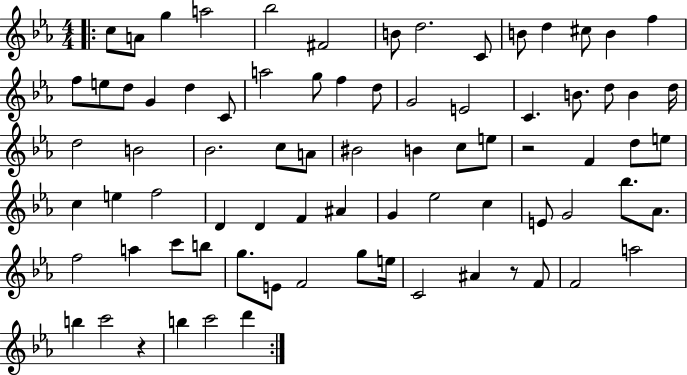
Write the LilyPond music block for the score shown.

{
  \clef treble
  \numericTimeSignature
  \time 4/4
  \key ees \major
  \repeat volta 2 { \bar ".|:" c''8 a'8 g''4 a''2 | bes''2 fis'2 | b'8 d''2. c'8 | b'8 d''4 cis''8 b'4 f''4 | \break f''8 e''8 d''8 g'4 d''4 c'8 | a''2 g''8 f''4 d''8 | g'2 e'2 | c'4. b'8. d''8 b'4 d''16 | \break d''2 b'2 | bes'2. c''8 a'8 | bis'2 b'4 c''8 e''8 | r2 f'4 d''8 e''8 | \break c''4 e''4 f''2 | d'4 d'4 f'4 ais'4 | g'4 ees''2 c''4 | e'8 g'2 bes''8. aes'8. | \break f''2 a''4 c'''8 b''8 | g''8. e'8 f'2 g''8 e''16 | c'2 ais'4 r8 f'8 | f'2 a''2 | \break b''4 c'''2 r4 | b''4 c'''2 d'''4 | }
}